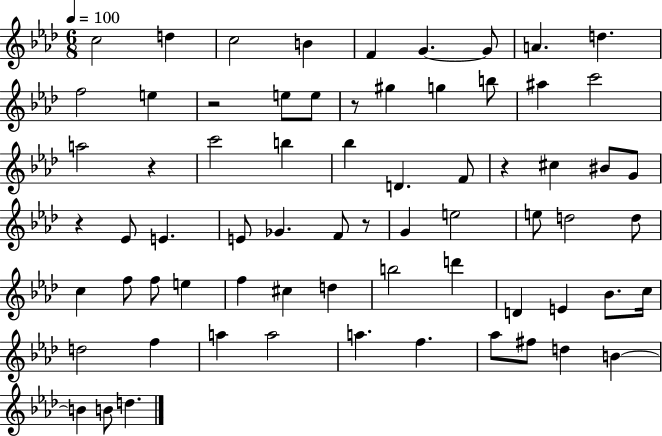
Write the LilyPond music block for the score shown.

{
  \clef treble
  \numericTimeSignature
  \time 6/8
  \key aes \major
  \tempo 4 = 100
  c''2 d''4 | c''2 b'4 | f'4 g'4.~ g'8 | a'4. d''4. | \break f''2 e''4 | r2 e''8 e''8 | r8 gis''4 g''4 b''8 | ais''4 c'''2 | \break a''2 r4 | c'''2 b''4 | bes''4 d'4. f'8 | r4 cis''4 bis'8 g'8 | \break r4 ees'8 e'4. | e'8 ges'4. f'8 r8 | g'4 e''2 | e''8 d''2 d''8 | \break c''4 f''8 f''8 e''4 | f''4 cis''4 d''4 | b''2 d'''4 | d'4 e'4 bes'8. c''16 | \break d''2 f''4 | a''4 a''2 | a''4. f''4. | aes''8 fis''8 d''4 b'4~ | \break b'4 b'8 d''4. | \bar "|."
}